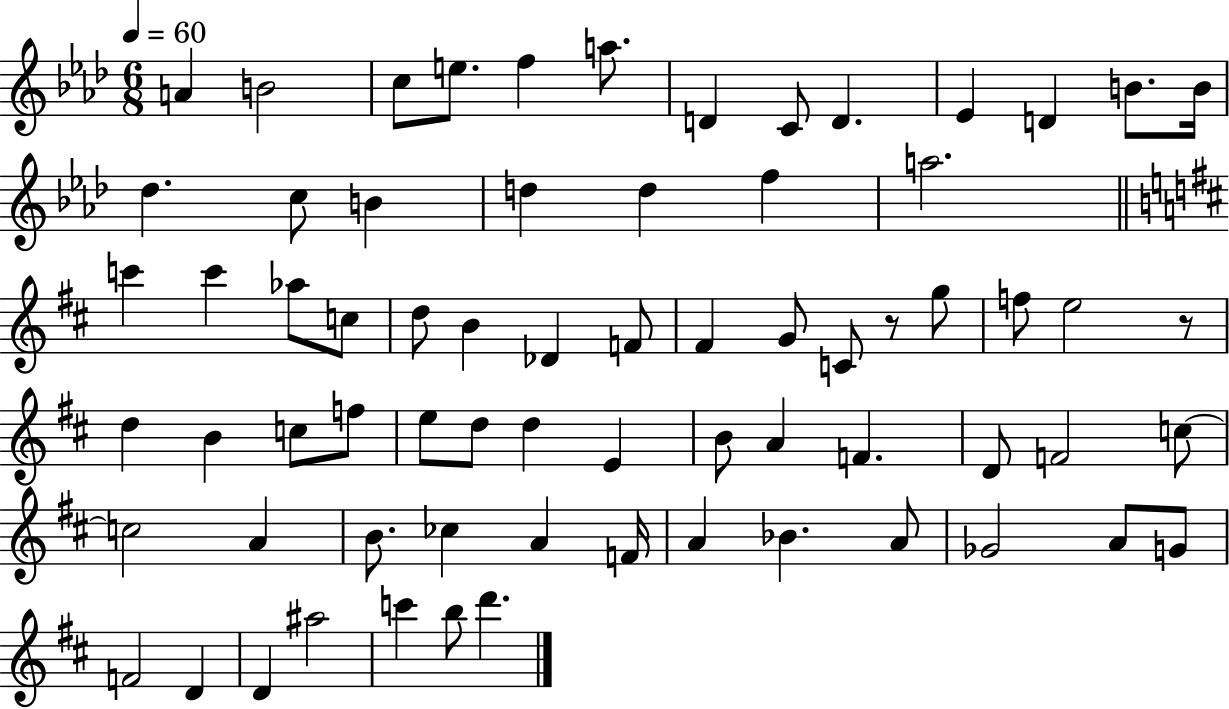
X:1
T:
M:6/8
L:1/8
Q:1/4=60
K:Ab
=A2 =B4 | c =e3/2 f2 =a3/2 | =D2 C =D3 | E2 =D2 =B3/2 =B/2 |
d3 c =B2 | =d2 =d2 f2 | =a6 ||
K:D
=c'2 =c'2 _a =c | d B2 _D2 =F | F2 G =C z g | =f e4 z |
d2 B2 =c =f | e d d2 E2 | B A2 =F3 | D =F4 =c- |
=c4 A2 | B3/2 _c2 A2 =F/2 | A2 _B3 A | _G4 A =G |
=F4 D2 | D2 ^a4 | =c'2 b d'3 |]